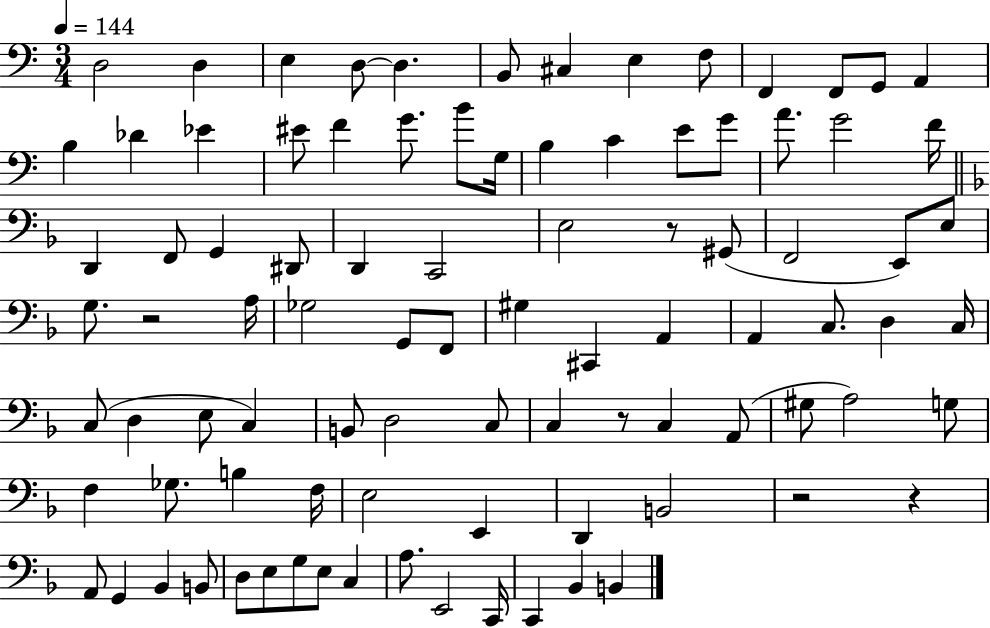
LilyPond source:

{
  \clef bass
  \numericTimeSignature
  \time 3/4
  \key c \major
  \tempo 4 = 144
  d2 d4 | e4 d8~ d4. | b,8 cis4 e4 f8 | f,4 f,8 g,8 a,4 | \break b4 des'4 ees'4 | eis'8 f'4 g'8. b'8 g16 | b4 c'4 e'8 g'8 | a'8. g'2 f'16 | \break \bar "||" \break \key f \major d,4 f,8 g,4 dis,8 | d,4 c,2 | e2 r8 gis,8( | f,2 e,8) e8 | \break g8. r2 a16 | ges2 g,8 f,8 | gis4 cis,4 a,4 | a,4 c8. d4 c16 | \break c8( d4 e8 c4) | b,8 d2 c8 | c4 r8 c4 a,8( | gis8 a2) g8 | \break f4 ges8. b4 f16 | e2 e,4 | d,4 b,2 | r2 r4 | \break a,8 g,4 bes,4 b,8 | d8 e8 g8 e8 c4 | a8. e,2 c,16 | c,4 bes,4 b,4 | \break \bar "|."
}